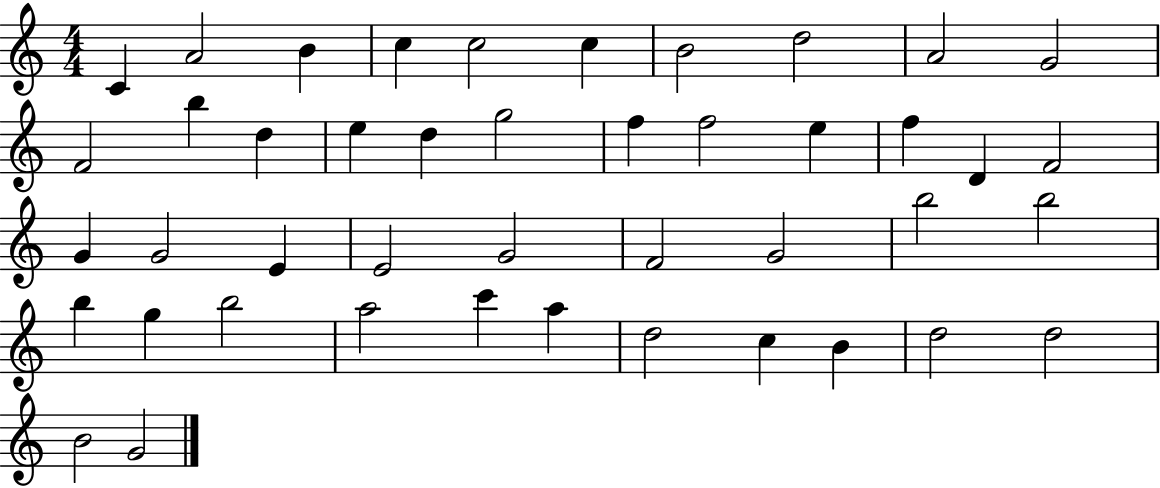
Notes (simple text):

C4/q A4/h B4/q C5/q C5/h C5/q B4/h D5/h A4/h G4/h F4/h B5/q D5/q E5/q D5/q G5/h F5/q F5/h E5/q F5/q D4/q F4/h G4/q G4/h E4/q E4/h G4/h F4/h G4/h B5/h B5/h B5/q G5/q B5/h A5/h C6/q A5/q D5/h C5/q B4/q D5/h D5/h B4/h G4/h